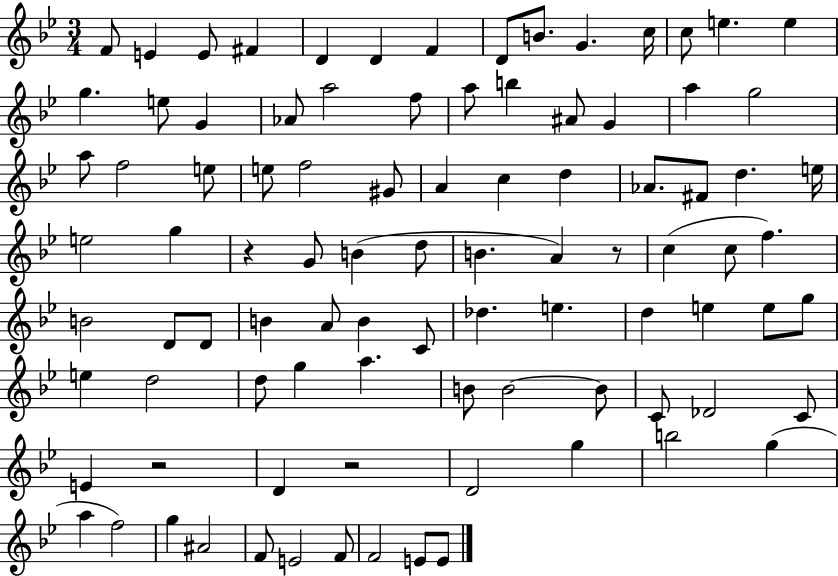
{
  \clef treble
  \numericTimeSignature
  \time 3/4
  \key bes \major
  f'8 e'4 e'8 fis'4 | d'4 d'4 f'4 | d'8 b'8. g'4. c''16 | c''8 e''4. e''4 | \break g''4. e''8 g'4 | aes'8 a''2 f''8 | a''8 b''4 ais'8 g'4 | a''4 g''2 | \break a''8 f''2 e''8 | e''8 f''2 gis'8 | a'4 c''4 d''4 | aes'8. fis'8 d''4. e''16 | \break e''2 g''4 | r4 g'8 b'4( d''8 | b'4. a'4) r8 | c''4( c''8 f''4.) | \break b'2 d'8 d'8 | b'4 a'8 b'4 c'8 | des''4. e''4. | d''4 e''4 e''8 g''8 | \break e''4 d''2 | d''8 g''4 a''4. | b'8 b'2~ b'8 | c'8 des'2 c'8 | \break e'4 r2 | d'4 r2 | d'2 g''4 | b''2 g''4( | \break a''4 f''2) | g''4 ais'2 | f'8 e'2 f'8 | f'2 e'8 e'8 | \break \bar "|."
}